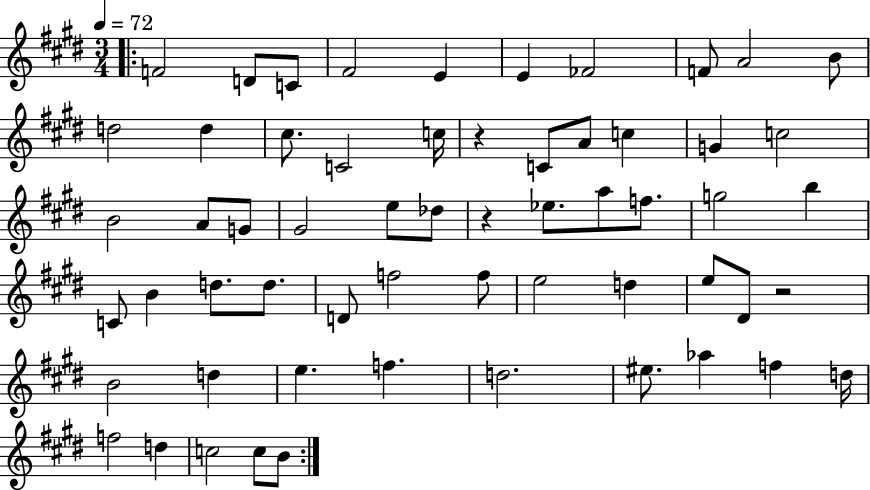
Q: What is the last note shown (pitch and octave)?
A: B4